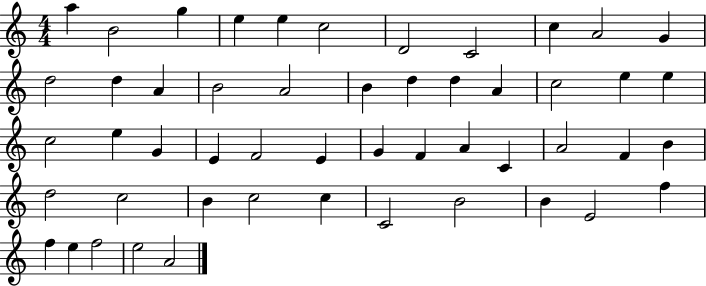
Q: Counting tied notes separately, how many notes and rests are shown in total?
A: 51